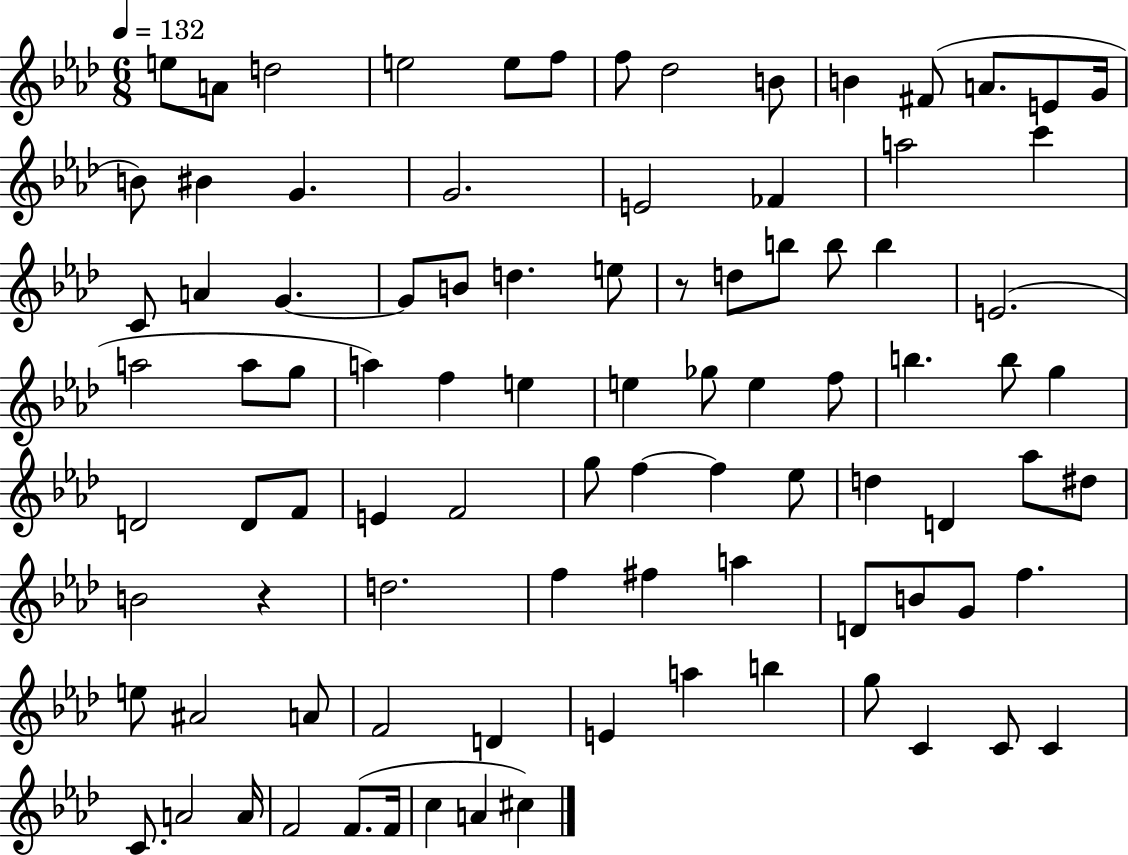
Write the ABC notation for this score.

X:1
T:
M:6/8
L:1/8
Q:1/4=132
K:Ab
=e =A =d4 | =e4 =e f | f d4 =B | =B2 (^F =A3/2 =E G/2 |
=B) ^B2 G3 | G6 | =E4 _F2 | =a4 c'2 |
C =A2 G3- | G =B =d3 =e | z =d =b =b =b2 | (=E6 |
=a4 =a g | =a2) f2 =e2 | =e2 _g =e2 f | =b3 =b g2 |
=D4 =D F | =E2 F4 | g f2- f2 e | =d2 =D2 a ^d |
=B4 z2 | =d6 | f2 ^f2 =a2 | =D =B G f3 |
=e ^A4 =A | F4 =D2 | =E2 =a2 =b2 | g C2 C C2 |
C3/2 =A4 =A/2 | F4 (F3/2 F/2 | c2 =A2 ^c2) |]